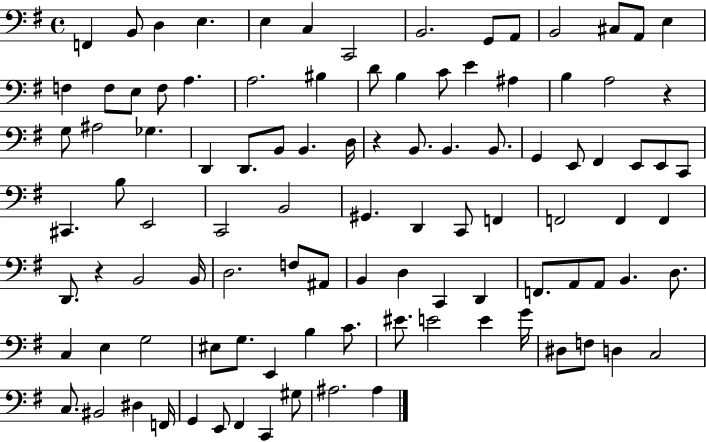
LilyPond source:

{
  \clef bass
  \time 4/4
  \defaultTimeSignature
  \key g \major
  f,4 b,8 d4 e4. | e4 c4 c,2 | b,2. g,8 a,8 | b,2 cis8 a,8 e4 | \break f4 f8 e8 f8 a4. | a2. bis4 | d'8 b4 c'8 e'4 ais4 | b4 a2 r4 | \break g8 ais2 ges4. | d,4 d,8. b,8 b,4. d16 | r4 b,8. b,4. b,8. | g,4 e,8 fis,4 e,8 e,8 c,8 | \break cis,4. b8 e,2 | c,2 b,2 | gis,4. d,4 c,8 f,4 | f,2 f,4 f,4 | \break d,8. r4 b,2 b,16 | d2. f8 ais,8 | b,4 d4 c,4 d,4 | f,8. a,8 a,8 b,4. d8. | \break c4 e4 g2 | eis8 g8. e,4 b4 c'8. | eis'8. e'2 e'4 g'16 | dis8 f8 d4 c2 | \break c8. bis,2 dis4 f,16 | g,4 e,8 fis,4 c,4 gis8 | ais2. ais4 | \bar "|."
}